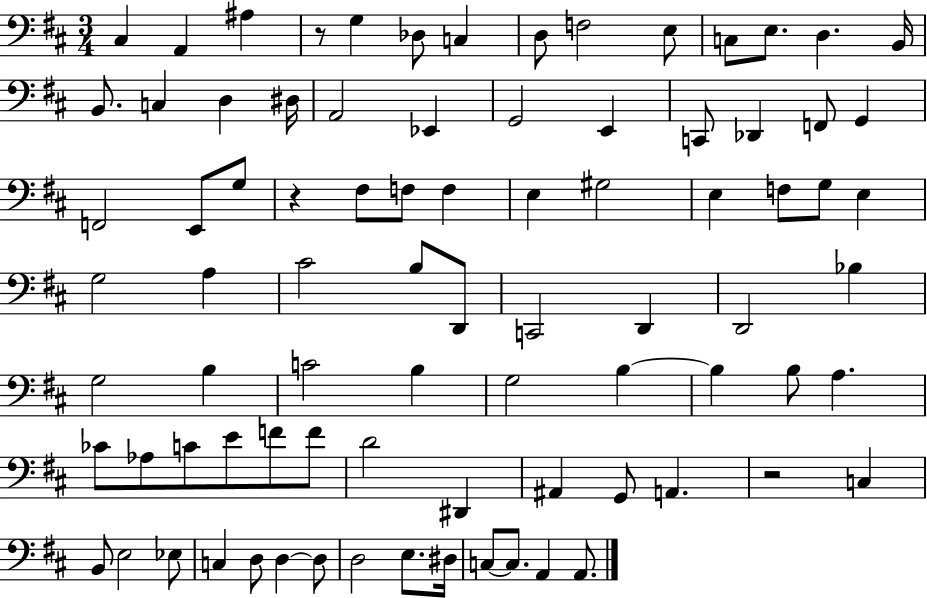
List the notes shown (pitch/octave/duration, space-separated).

C#3/q A2/q A#3/q R/e G3/q Db3/e C3/q D3/e F3/h E3/e C3/e E3/e. D3/q. B2/s B2/e. C3/q D3/q D#3/s A2/h Eb2/q G2/h E2/q C2/e Db2/q F2/e G2/q F2/h E2/e G3/e R/q F#3/e F3/e F3/q E3/q G#3/h E3/q F3/e G3/e E3/q G3/h A3/q C#4/h B3/e D2/e C2/h D2/q D2/h Bb3/q G3/h B3/q C4/h B3/q G3/h B3/q B3/q B3/e A3/q. Cb4/e Ab3/e C4/e E4/e F4/e F4/e D4/h D#2/q A#2/q G2/e A2/q. R/h C3/q B2/e E3/h Eb3/e C3/q D3/e D3/q D3/e D3/h E3/e. D#3/s C3/e C3/e. A2/q A2/e.